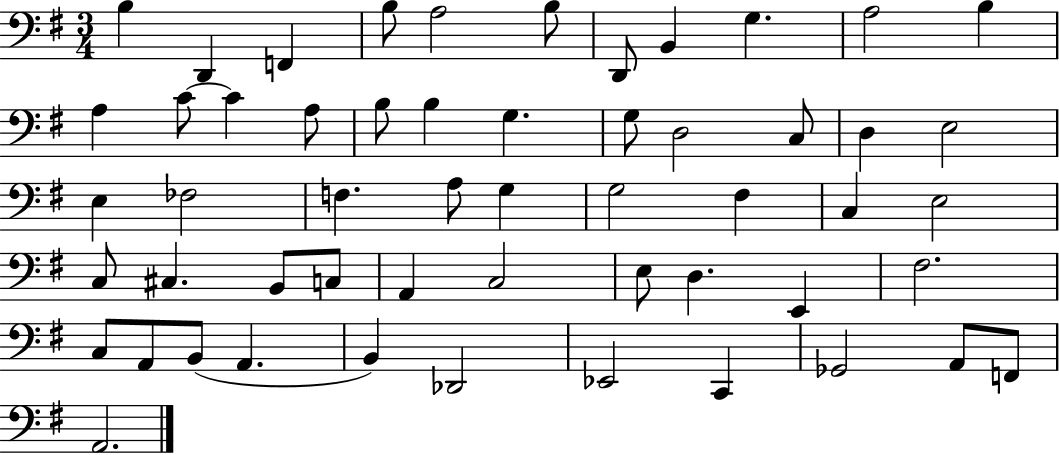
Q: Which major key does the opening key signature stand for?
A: G major